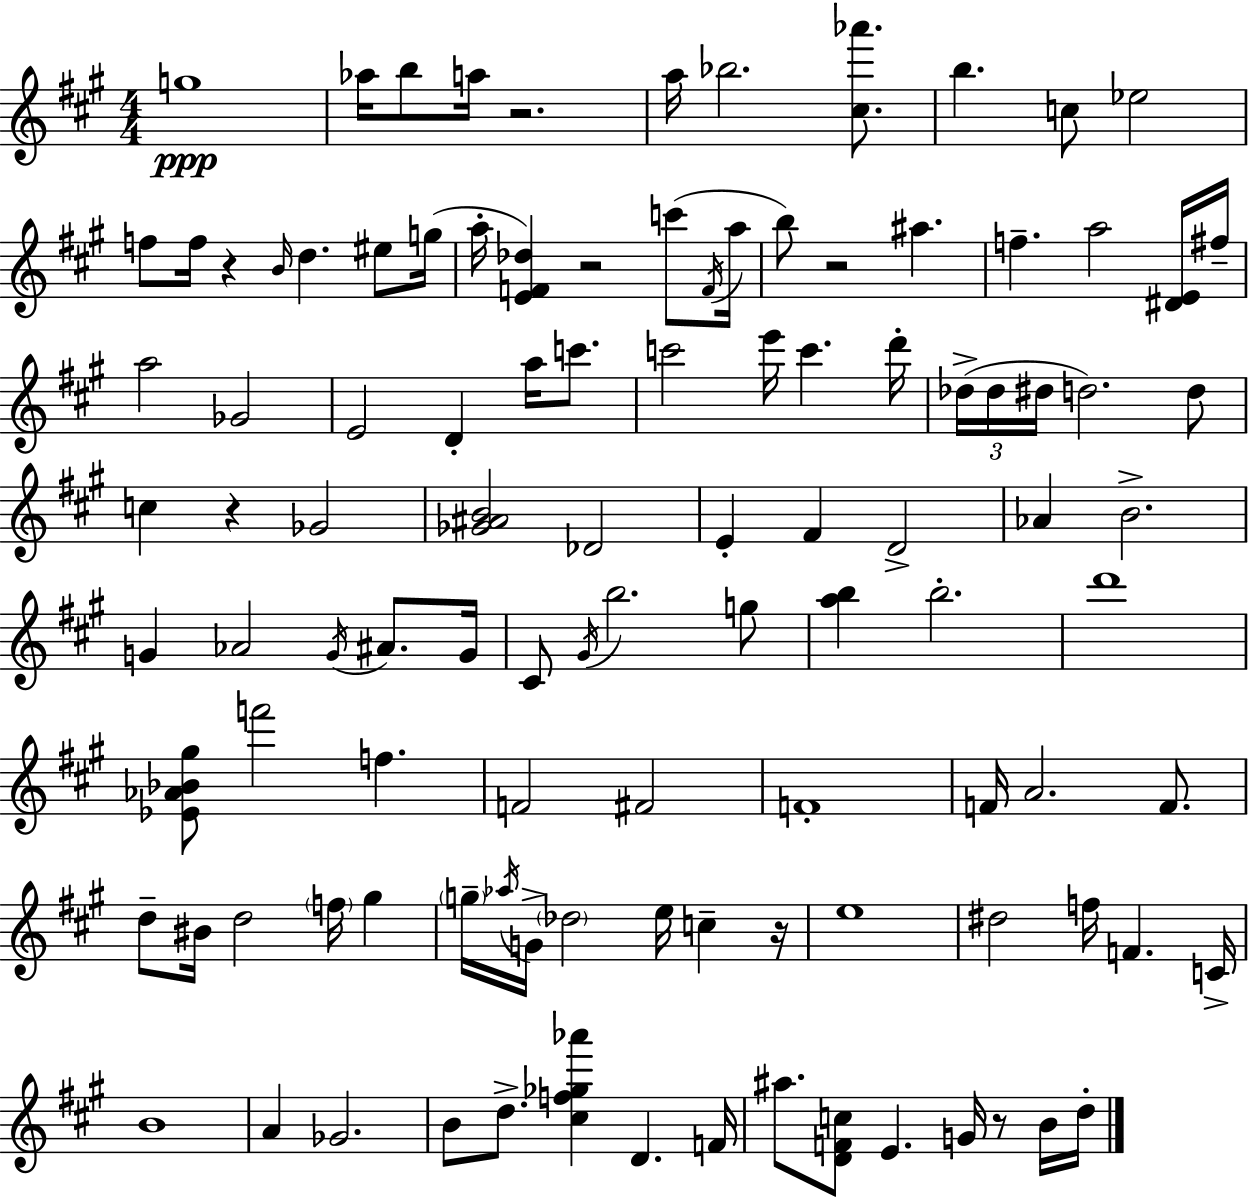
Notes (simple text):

G5/w Ab5/s B5/e A5/s R/h. A5/s Bb5/h. [C#5,Ab6]/e. B5/q. C5/e Eb5/h F5/e F5/s R/q {B4/s} D5/q. E#5/e G5/s A5/s [E4,F4,Db5]/q R/h C6/e {F4/s} A5/s B5/e R/h A#5/q. F5/q. A5/h [D#4,E4]/s F#5/s A5/h Gb4/h E4/h D4/q A5/s C6/e. C6/h E6/s C6/q. D6/s 3(Db5/s Db5/s D#5/s) D5/h. D5/e C5/q R/q Gb4/h [Gb4,A#4,B4]/h Db4/h E4/q F#4/q D4/h Ab4/q B4/h. G4/q Ab4/h {G4/s} A#4/e. G4/s C#4/e {G#4/s} B5/h. G5/e [A5,B5]/q B5/h. D6/w [Eb4,Ab4,Bb4,G#5]/e F6/h F5/q. F4/h F#4/h F4/w F4/s A4/h. F4/e. D5/e B#4/s D5/h F5/s G#5/q G5/s {Ab5/s} G4/s Db5/h E5/s C5/q R/s E5/w D#5/h F5/s F4/q. C4/s B4/w A4/q Gb4/h. B4/e D5/e. [C#5,F5,Gb5,Ab6]/q D4/q. F4/s A#5/e. [D4,F4,C5]/e E4/q. G4/s R/e B4/s D5/s